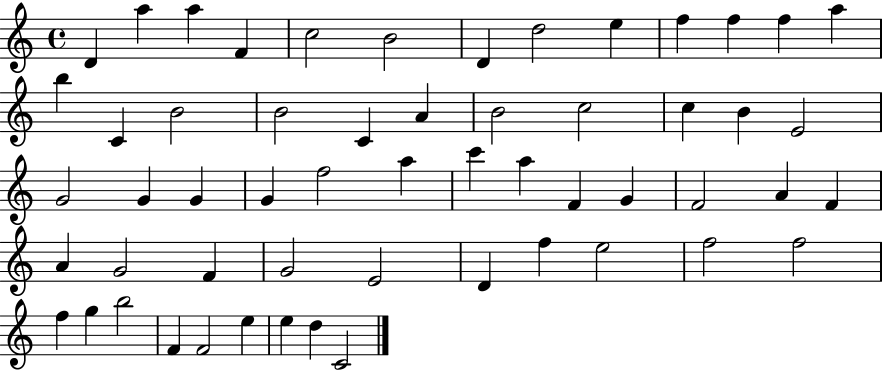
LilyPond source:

{
  \clef treble
  \time 4/4
  \defaultTimeSignature
  \key c \major
  d'4 a''4 a''4 f'4 | c''2 b'2 | d'4 d''2 e''4 | f''4 f''4 f''4 a''4 | \break b''4 c'4 b'2 | b'2 c'4 a'4 | b'2 c''2 | c''4 b'4 e'2 | \break g'2 g'4 g'4 | g'4 f''2 a''4 | c'''4 a''4 f'4 g'4 | f'2 a'4 f'4 | \break a'4 g'2 f'4 | g'2 e'2 | d'4 f''4 e''2 | f''2 f''2 | \break f''4 g''4 b''2 | f'4 f'2 e''4 | e''4 d''4 c'2 | \bar "|."
}